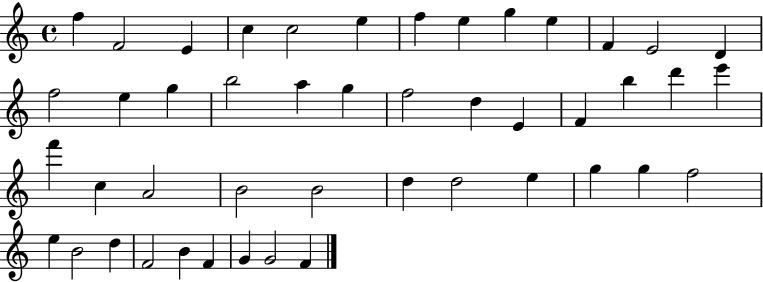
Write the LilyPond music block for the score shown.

{
  \clef treble
  \time 4/4
  \defaultTimeSignature
  \key c \major
  f''4 f'2 e'4 | c''4 c''2 e''4 | f''4 e''4 g''4 e''4 | f'4 e'2 d'4 | \break f''2 e''4 g''4 | b''2 a''4 g''4 | f''2 d''4 e'4 | f'4 b''4 d'''4 e'''4 | \break f'''4 c''4 a'2 | b'2 b'2 | d''4 d''2 e''4 | g''4 g''4 f''2 | \break e''4 b'2 d''4 | f'2 b'4 f'4 | g'4 g'2 f'4 | \bar "|."
}